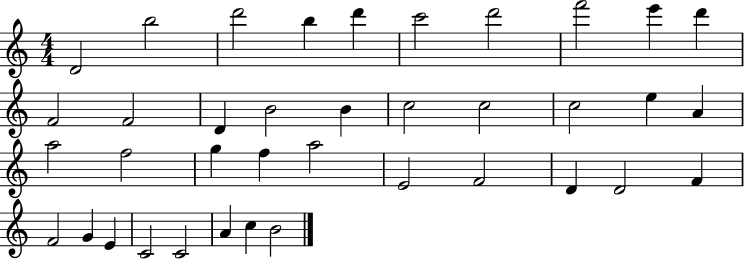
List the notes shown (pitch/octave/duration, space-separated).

D4/h B5/h D6/h B5/q D6/q C6/h D6/h F6/h E6/q D6/q F4/h F4/h D4/q B4/h B4/q C5/h C5/h C5/h E5/q A4/q A5/h F5/h G5/q F5/q A5/h E4/h F4/h D4/q D4/h F4/q F4/h G4/q E4/q C4/h C4/h A4/q C5/q B4/h